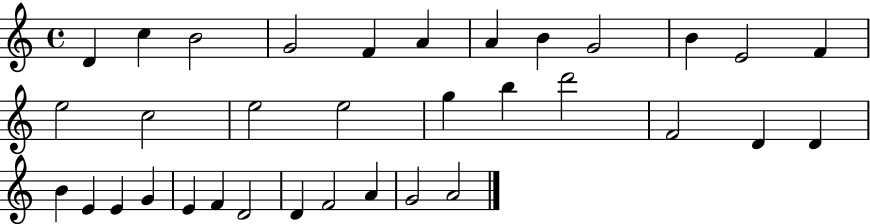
D4/q C5/q B4/h G4/h F4/q A4/q A4/q B4/q G4/h B4/q E4/h F4/q E5/h C5/h E5/h E5/h G5/q B5/q D6/h F4/h D4/q D4/q B4/q E4/q E4/q G4/q E4/q F4/q D4/h D4/q F4/h A4/q G4/h A4/h